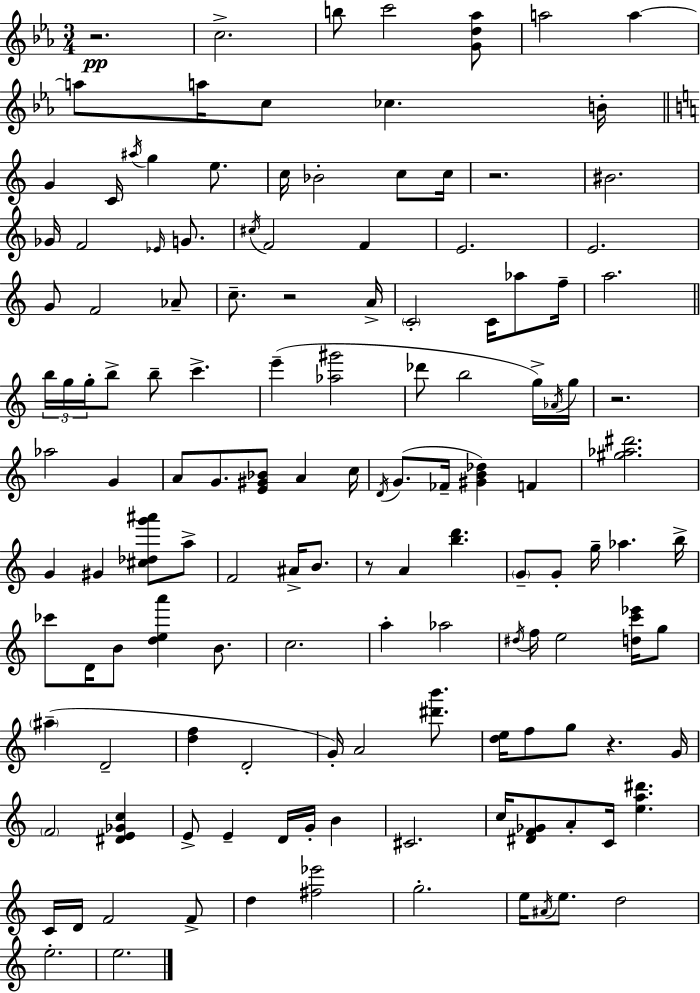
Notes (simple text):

R/h. C5/h. B5/e C6/h [G4,D5,Ab5]/e A5/h A5/q A5/e A5/s C5/e Cb5/q. B4/s G4/q C4/s {A#5/s} G5/q E5/e. C5/s Bb4/h C5/e C5/s R/h. B#4/h. Gb4/s F4/h {Eb4/s} G4/e. {C#5/s} F4/h F4/q E4/h. E4/h. G4/e F4/h Ab4/e C5/e. R/h A4/s C4/h C4/s Ab5/e F5/s A5/h. 3(B5/s G5/s G5/s) B5/e B5/e C6/q. E6/q [Ab5,G#6]/h Db6/e B5/h G5/s {Ab4/s} G5/s R/h. Ab5/h G4/q A4/e G4/e. [E4,G#4,Bb4]/e A4/q C5/s {D4/s} G4/e. Fb4/s [G#4,B4,Db5]/q F4/q [G#5,Ab5,D#6]/h. G4/q G#4/q [C#5,Db5,G6,A#6]/e A5/e F4/h A#4/s B4/e. R/e A4/q [B5,D6]/q. G4/e G4/e G5/s Ab5/q. B5/s Cb6/e D4/s B4/e [D5,E5,A6]/q B4/e. C5/h. A5/q Ab5/h {D#5/s} F5/s E5/h [D5,C6,Eb6]/s G5/e A#5/q D4/h [D5,F5]/q D4/h G4/s A4/h [D#6,B6]/e. [D5,E5]/s F5/e G5/e R/q. G4/s F4/h [D#4,E4,Gb4,C5]/q E4/e E4/q D4/s G4/s B4/q C#4/h. C5/s [D#4,F4,Gb4]/e A4/e C4/s [E5,A5,D#6]/q. C4/s D4/s F4/h F4/e D5/q [F#5,Eb6]/h G5/h. E5/s {A#4/s} E5/e. D5/h E5/h. E5/h.